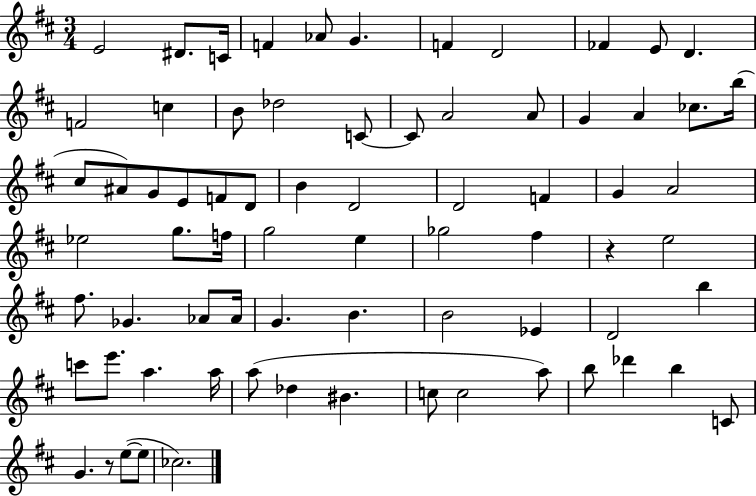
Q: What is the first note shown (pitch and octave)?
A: E4